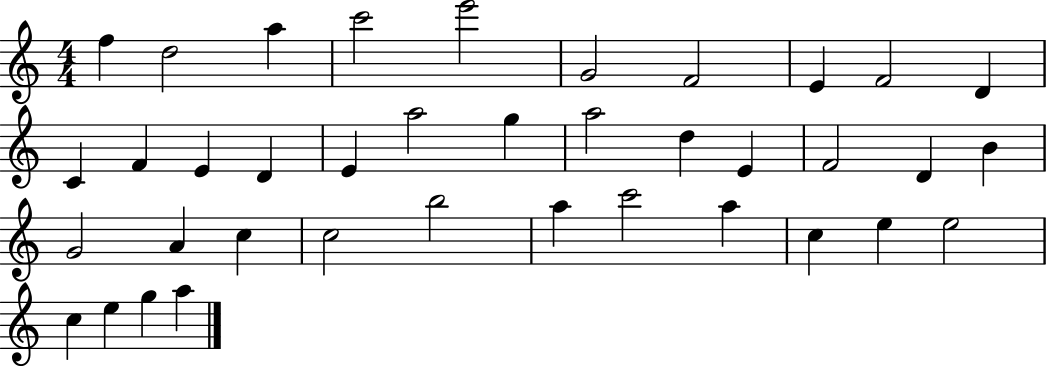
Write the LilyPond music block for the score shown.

{
  \clef treble
  \numericTimeSignature
  \time 4/4
  \key c \major
  f''4 d''2 a''4 | c'''2 e'''2 | g'2 f'2 | e'4 f'2 d'4 | \break c'4 f'4 e'4 d'4 | e'4 a''2 g''4 | a''2 d''4 e'4 | f'2 d'4 b'4 | \break g'2 a'4 c''4 | c''2 b''2 | a''4 c'''2 a''4 | c''4 e''4 e''2 | \break c''4 e''4 g''4 a''4 | \bar "|."
}